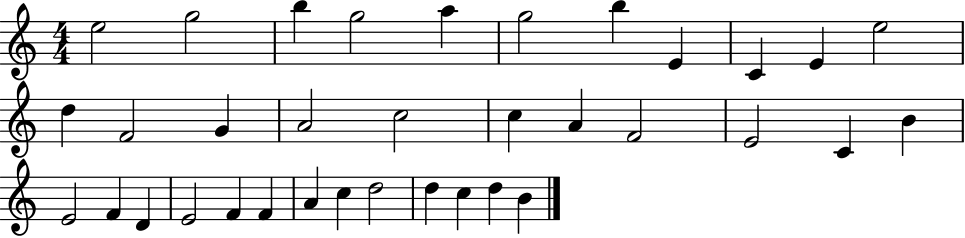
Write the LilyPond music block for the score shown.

{
  \clef treble
  \numericTimeSignature
  \time 4/4
  \key c \major
  e''2 g''2 | b''4 g''2 a''4 | g''2 b''4 e'4 | c'4 e'4 e''2 | \break d''4 f'2 g'4 | a'2 c''2 | c''4 a'4 f'2 | e'2 c'4 b'4 | \break e'2 f'4 d'4 | e'2 f'4 f'4 | a'4 c''4 d''2 | d''4 c''4 d''4 b'4 | \break \bar "|."
}